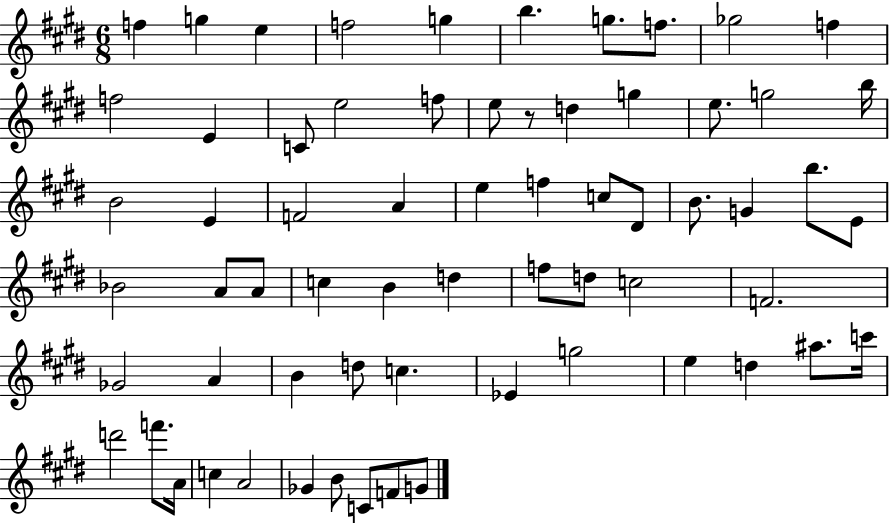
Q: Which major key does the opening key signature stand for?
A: E major